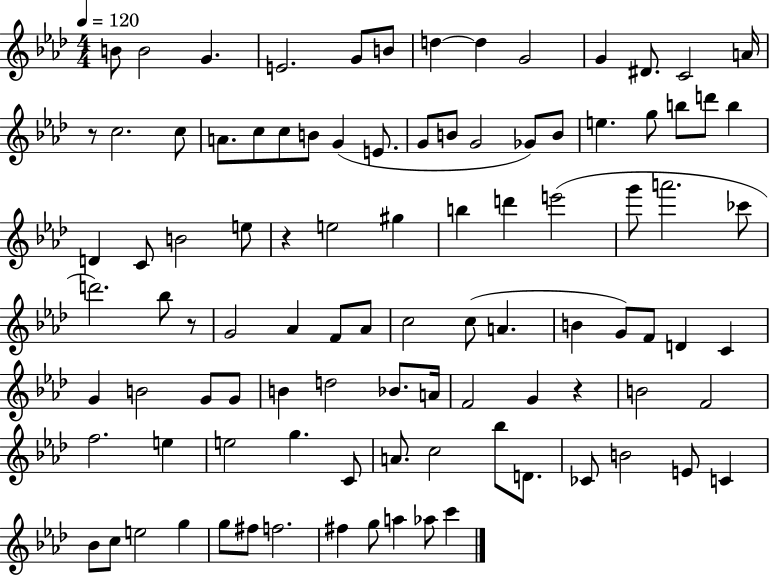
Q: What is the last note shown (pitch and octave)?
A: C6